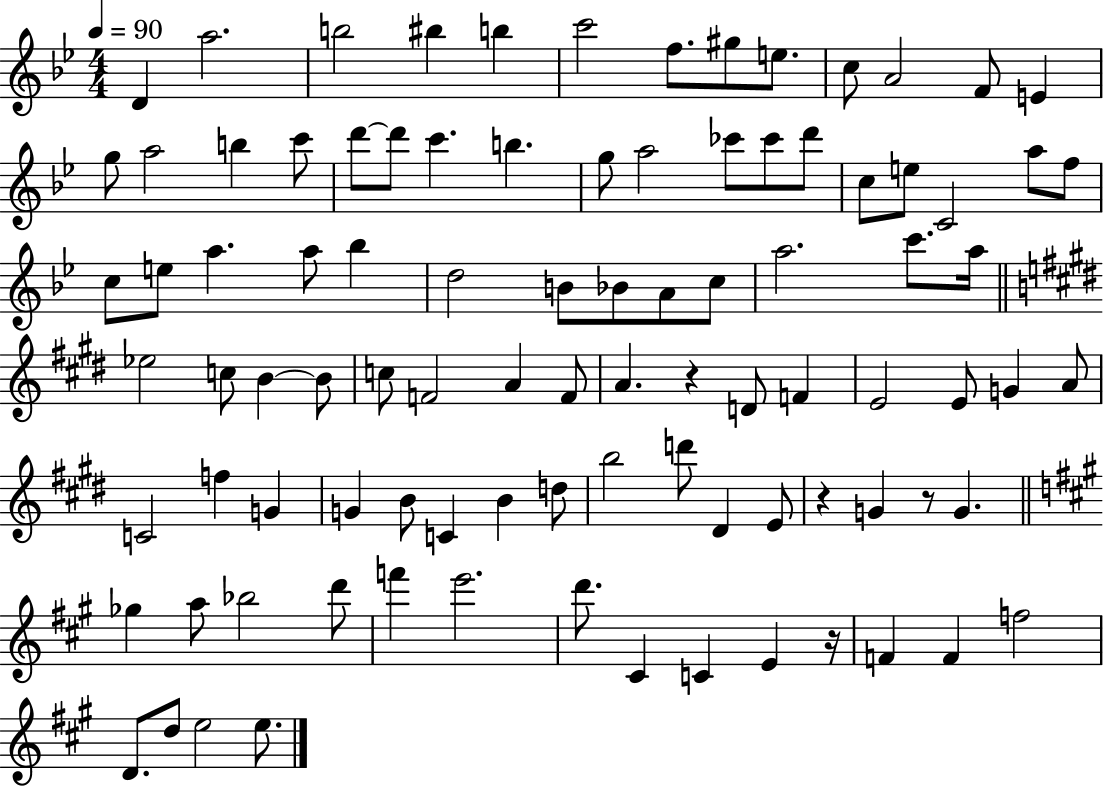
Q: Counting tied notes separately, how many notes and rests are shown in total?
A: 94